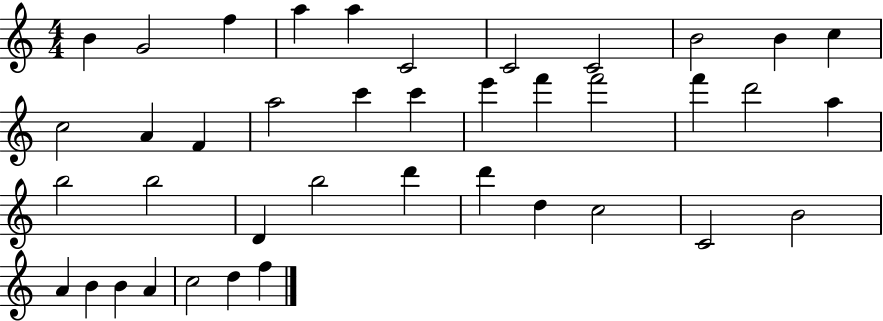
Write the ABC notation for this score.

X:1
T:
M:4/4
L:1/8
K:C
B2 G4 f2 | a2 a2 C4 | C4 C4 | B4 B2 c2 |
c4 A2 F2 | a4 c'2 c'2 | e'2 f'2 f'4 | f'2 d'4 a2 |
b4 b4 | D2 b4 d'2 | d'2 d2 c4 | C4 B4 |
A2 B2 B2 A2 | c4 d2 f2 |]